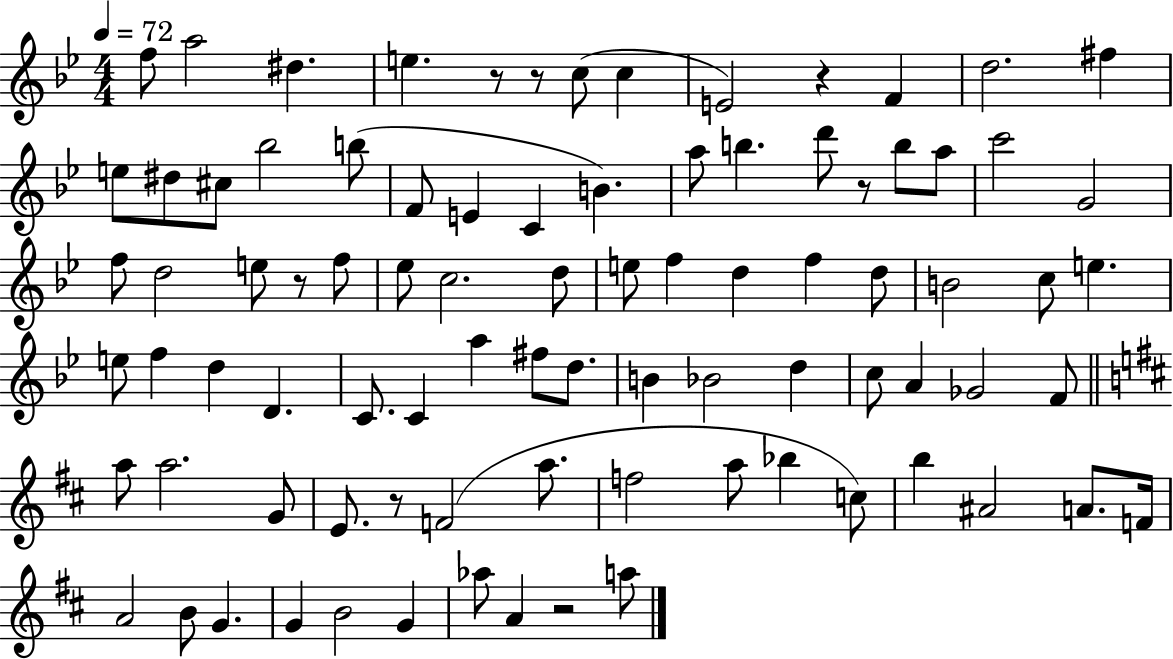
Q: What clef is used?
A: treble